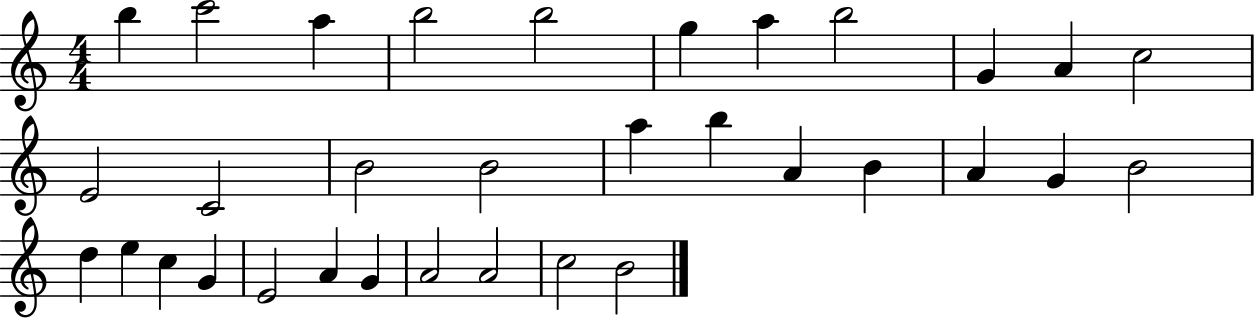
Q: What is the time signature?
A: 4/4